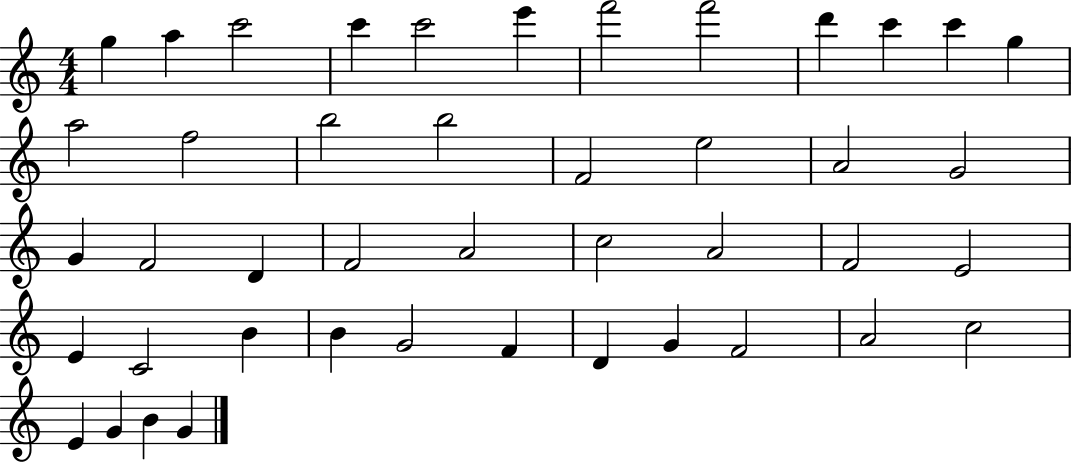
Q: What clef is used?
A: treble